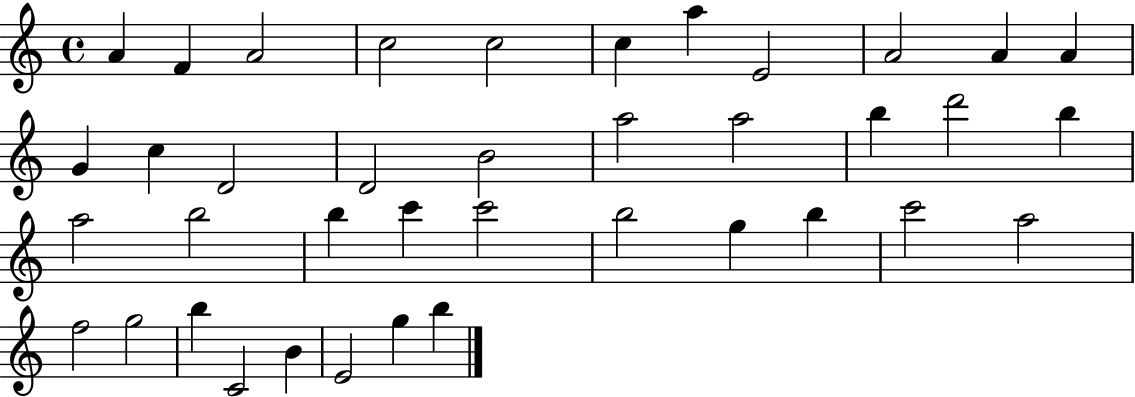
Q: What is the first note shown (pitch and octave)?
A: A4